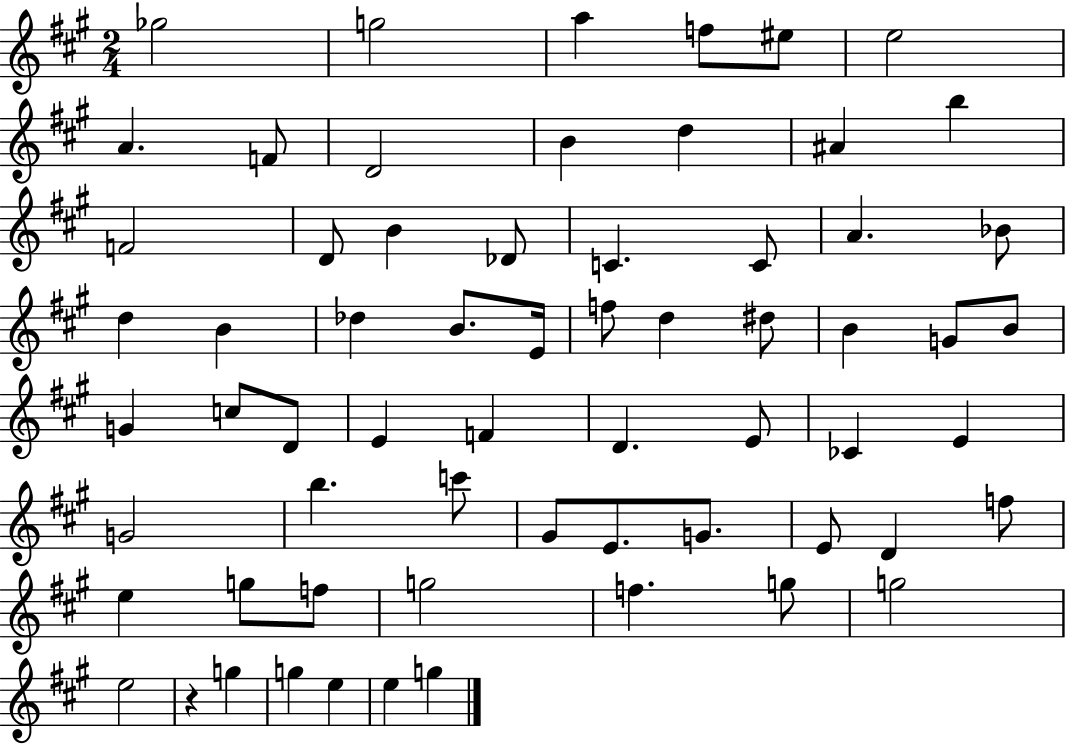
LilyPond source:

{
  \clef treble
  \numericTimeSignature
  \time 2/4
  \key a \major
  ges''2 | g''2 | a''4 f''8 eis''8 | e''2 | \break a'4. f'8 | d'2 | b'4 d''4 | ais'4 b''4 | \break f'2 | d'8 b'4 des'8 | c'4. c'8 | a'4. bes'8 | \break d''4 b'4 | des''4 b'8. e'16 | f''8 d''4 dis''8 | b'4 g'8 b'8 | \break g'4 c''8 d'8 | e'4 f'4 | d'4. e'8 | ces'4 e'4 | \break g'2 | b''4. c'''8 | gis'8 e'8. g'8. | e'8 d'4 f''8 | \break e''4 g''8 f''8 | g''2 | f''4. g''8 | g''2 | \break e''2 | r4 g''4 | g''4 e''4 | e''4 g''4 | \break \bar "|."
}